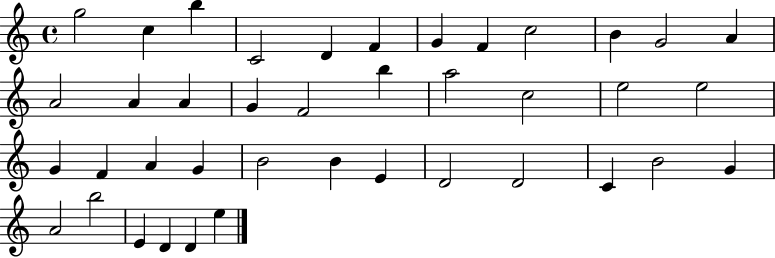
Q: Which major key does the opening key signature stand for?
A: C major